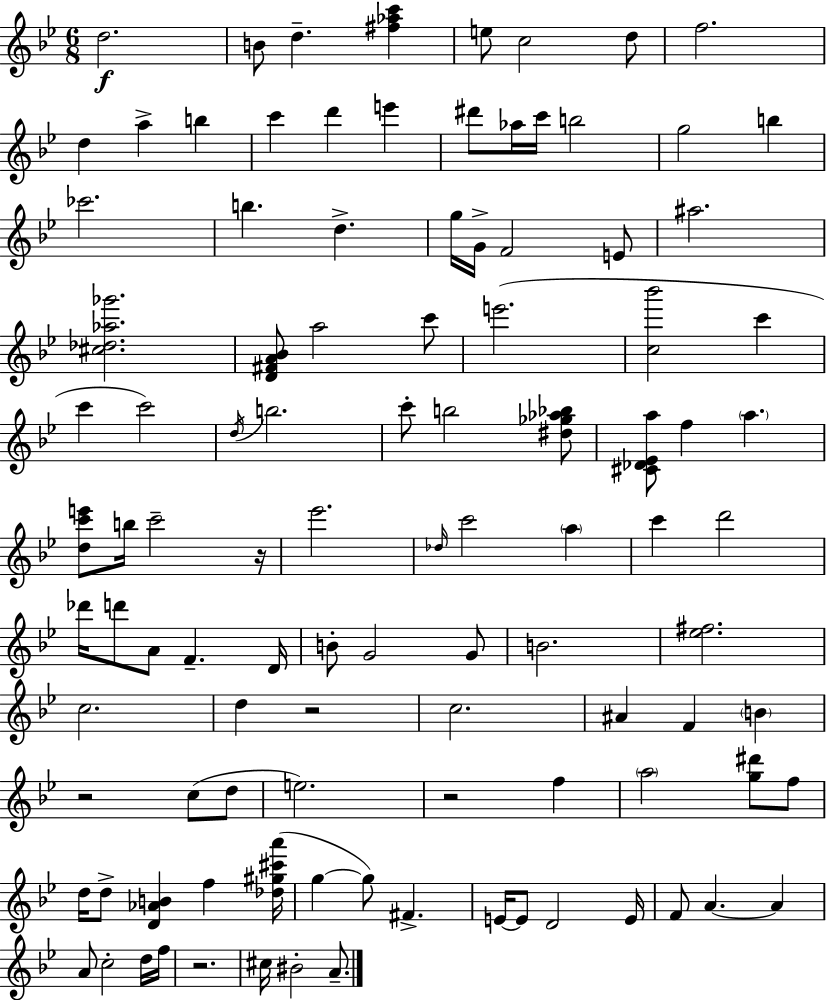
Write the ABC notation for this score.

X:1
T:
M:6/8
L:1/8
K:Bb
!f!d6 | =B !tenuto!d3 [^f_ac']2 | =e c4 d | f6 |
d2 !accent!a2 =b2 | c'2 d'2 =e'2 | ^d' _a/2 c'/2 =b4 | g4 =b2 |
_c'6 | =b3 !accent!d3 | g/2 !accent!G/2 F4 =E | ^a6 |
[^c_d_a_g']6 | [D^FAB] a4 c' | (=e'6 | [cb']4 c'2 |
c'2 c'4) | {/d/2} =b6 | .c' =b4 [^d_g_a_b] | [^C_DEa] f2 a3 |
[dc'=e'] =b/2 !tenuto!c'4 z/2 | e'6 | {_d/2} c'4 a2 | c'2 d'4 |
_d'/2 =d' A !tenuto!F3 =D/2 | .=B G4 G | =B6 | [e^f]6 |
c6 | d2 z4 | c6 | ^A2 F2 =B2 |
z4 (c d | =e6) | z4 f2 | a4 [g^d'] f |
d/2 !accent!d [D_A=B]2 f2 ([_d^g^c'=a']/2 | g2- g) !accent!^F3 | =E/2- =E D4 =E/2 | F A3- A2 |
A .c4 d/2 f/2 | z6 | ^c/2 .^B4 !tenuto!A3/2 |]